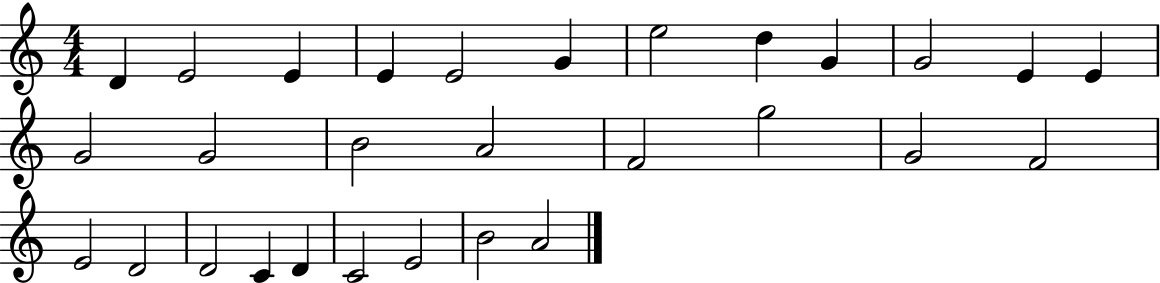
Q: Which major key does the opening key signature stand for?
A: C major